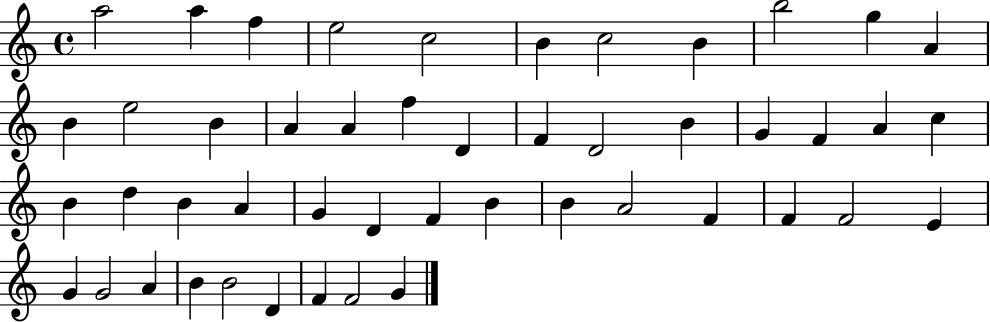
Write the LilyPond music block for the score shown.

{
  \clef treble
  \time 4/4
  \defaultTimeSignature
  \key c \major
  a''2 a''4 f''4 | e''2 c''2 | b'4 c''2 b'4 | b''2 g''4 a'4 | \break b'4 e''2 b'4 | a'4 a'4 f''4 d'4 | f'4 d'2 b'4 | g'4 f'4 a'4 c''4 | \break b'4 d''4 b'4 a'4 | g'4 d'4 f'4 b'4 | b'4 a'2 f'4 | f'4 f'2 e'4 | \break g'4 g'2 a'4 | b'4 b'2 d'4 | f'4 f'2 g'4 | \bar "|."
}